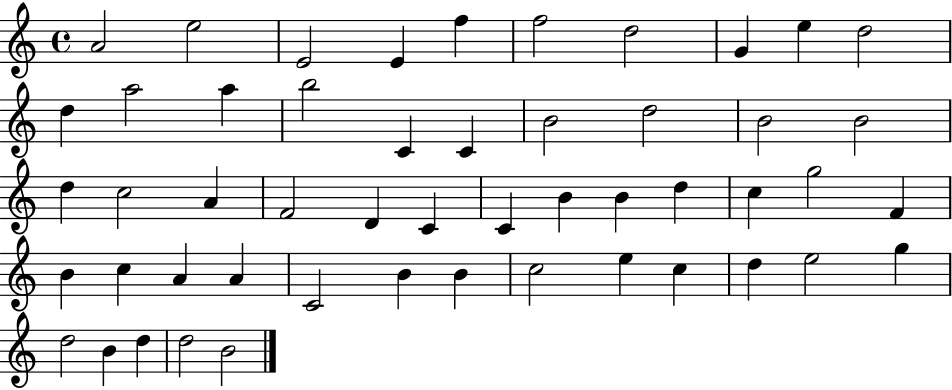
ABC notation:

X:1
T:
M:C
L:1/8
K:C
A4 e4 | E4 E2 f2 | f4 d4 | G2 e2 d4 |
d2 a4 a2 | b4 C2 C2 | B4 d4 | B4 B4 |
d2 c4 A2 | F4 D2 C2 | C2 B2 B2 d2 | c2 g4 F2 |
B2 c2 A2 A2 | C4 B2 B2 | c4 e2 c2 | d2 e4 g2 |
d4 B2 d2 | d4 B4 |]